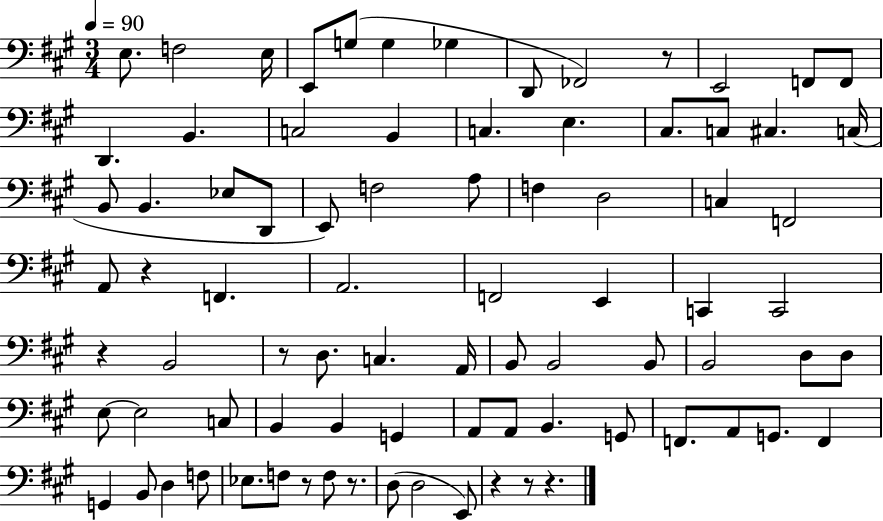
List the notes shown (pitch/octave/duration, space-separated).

E3/e. F3/h E3/s E2/e G3/e G3/q Gb3/q D2/e Fb2/h R/e E2/h F2/e F2/e D2/q. B2/q. C3/h B2/q C3/q. E3/q. C#3/e. C3/e C#3/q. C3/s B2/e B2/q. Eb3/e D2/e E2/e F3/h A3/e F3/q D3/h C3/q F2/h A2/e R/q F2/q. A2/h. F2/h E2/q C2/q C2/h R/q B2/h R/e D3/e. C3/q. A2/s B2/e B2/h B2/e B2/h D3/e D3/e E3/e E3/h C3/e B2/q B2/q G2/q A2/e A2/e B2/q. G2/e F2/e. A2/e G2/e. F2/q G2/q B2/e D3/q F3/e Eb3/e. F3/e R/e F3/e R/e. D3/e D3/h E2/e R/q R/e R/q.